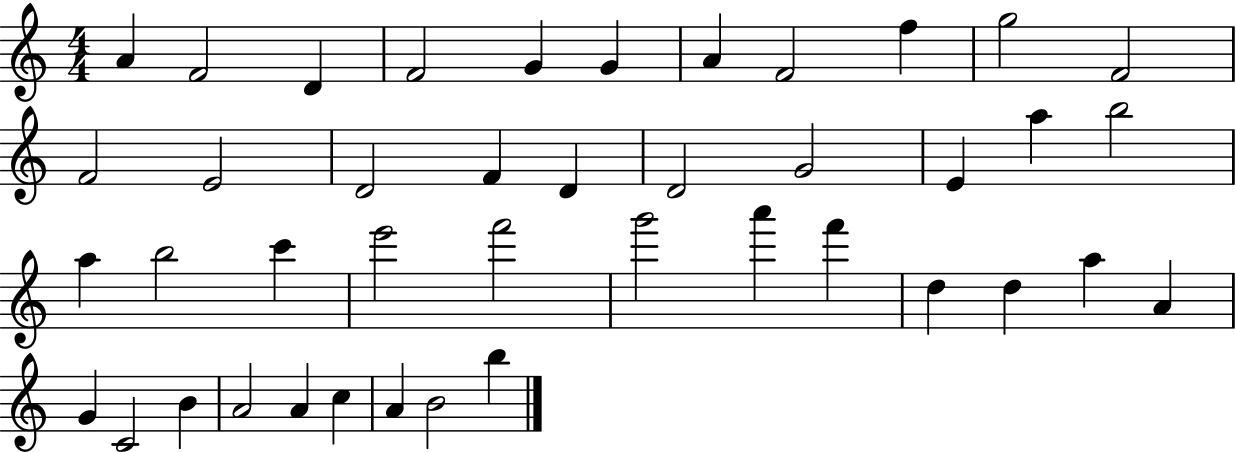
A4/q F4/h D4/q F4/h G4/q G4/q A4/q F4/h F5/q G5/h F4/h F4/h E4/h D4/h F4/q D4/q D4/h G4/h E4/q A5/q B5/h A5/q B5/h C6/q E6/h F6/h G6/h A6/q F6/q D5/q D5/q A5/q A4/q G4/q C4/h B4/q A4/h A4/q C5/q A4/q B4/h B5/q